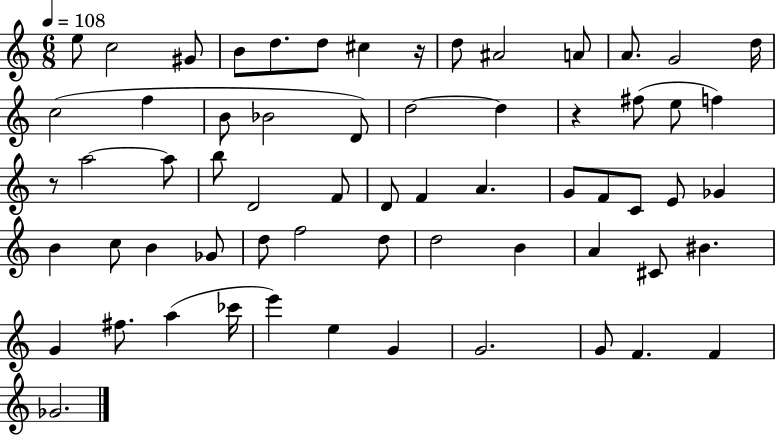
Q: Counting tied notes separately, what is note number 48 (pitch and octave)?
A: B#4